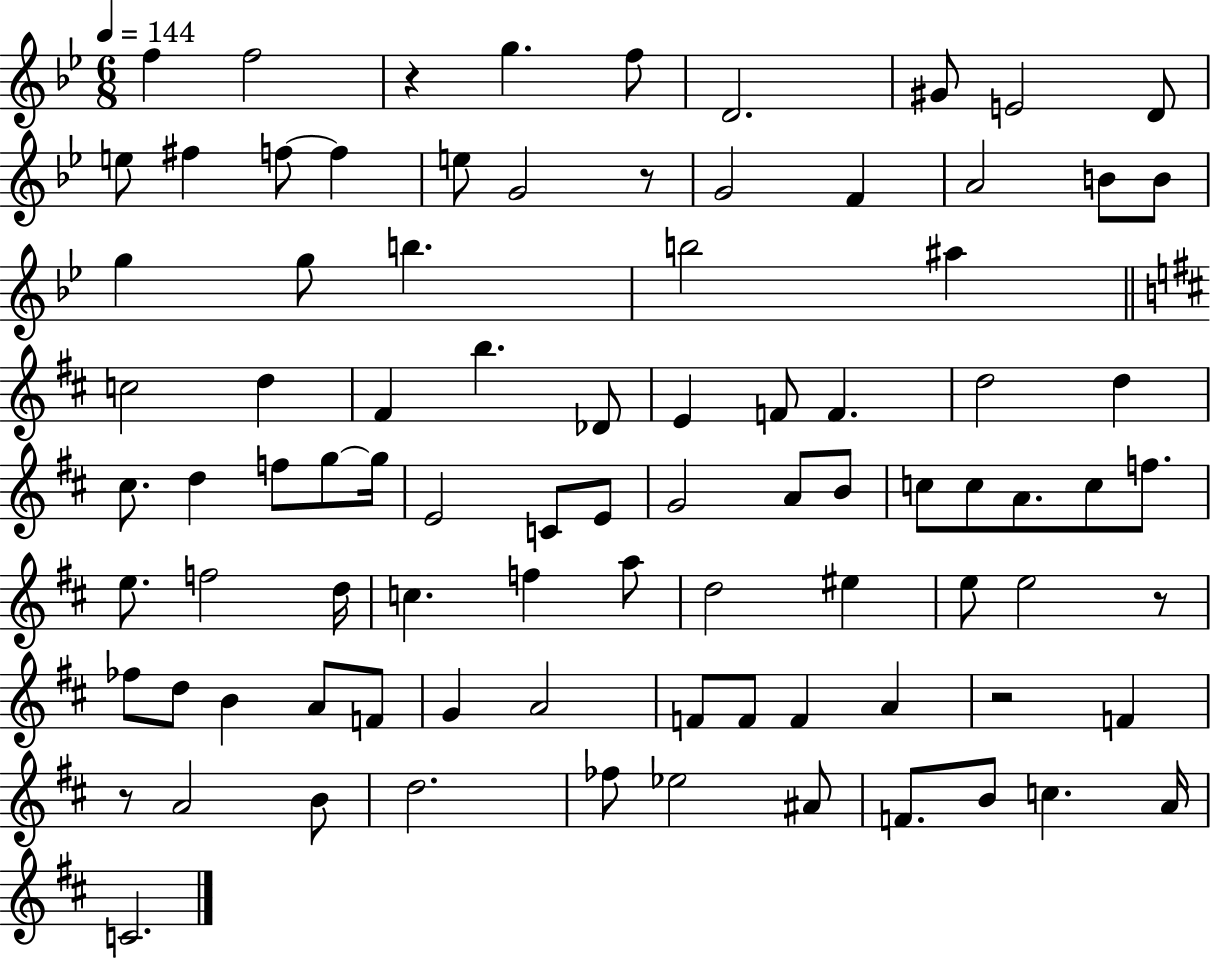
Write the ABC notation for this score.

X:1
T:
M:6/8
L:1/8
Q:1/4=144
K:Bb
f2 f4 | z2 g3 f | D6 | ^G =E4 D |
=e ^f2 =f- =f2 | =e G4 z | G4 F2 | A4 =B =B |
g2 g =b3 | =b4 ^a2 ||
K:D
=c4 d2 | F2 b3 _D | E2 =F =F3 | d4 d2 |
c3/2 d2 =f g- g/2 | E4 =C E | G4 A B | =c =c A3/2 =c =f3/2 |
e3/2 =f4 d/2 | =c3 =f2 a | d4 ^e2 | e e4 z |
_f d B2 A =F | G2 A4 | =F =F =F2 A2 | z4 =F2 |
z A4 B | d6 | _f _e4 ^A | =F3/2 B =c3 A/2 |
=C6 |]